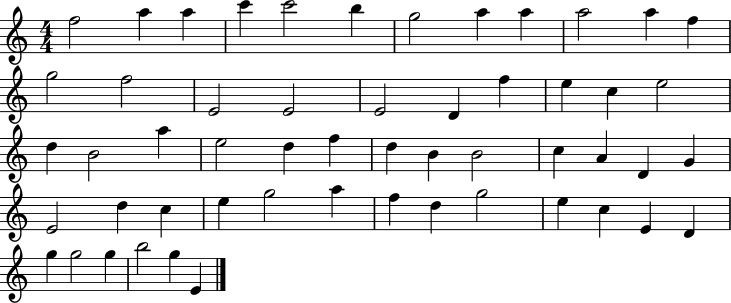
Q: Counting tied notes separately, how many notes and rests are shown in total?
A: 54